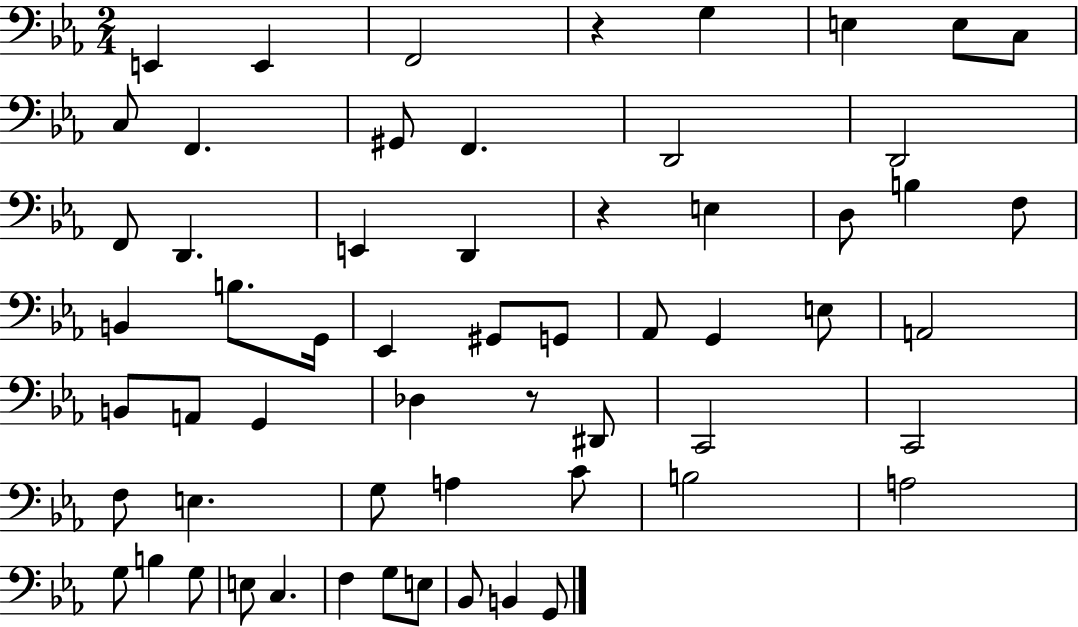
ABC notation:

X:1
T:
M:2/4
L:1/8
K:Eb clef=bass
=E,,2 =E,,2 | F,,4 | z2 G,2 | =E,2 =E, C, |
C, F,,3 | ^G,, F,,3 | D,,4 | D,,4 |
F,, D,,3 | =E,,2 D,,2 | z2 =E,2 | D, =B,2 F, |
=B,,2 =B,3/2 G,,/2 | E,,2 ^G,, =G,, | A,, G,,2 =E, | =A,,4 |
=B,, =A,, G,,2 | _D,2 z ^D,, | C,,4 | C,,4 |
F, =E,3 | G, =A,2 C | =B,4 | =A,4 |
G, =B,2 G, | =E, C,3 | F,2 G, =E, | B,, =B,,2 G,, |]